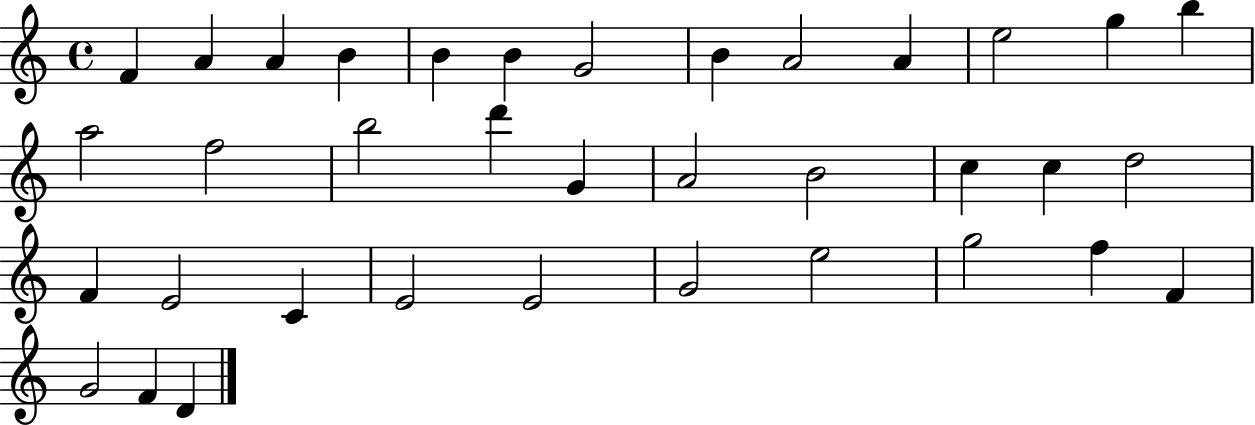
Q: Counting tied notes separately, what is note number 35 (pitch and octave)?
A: F4